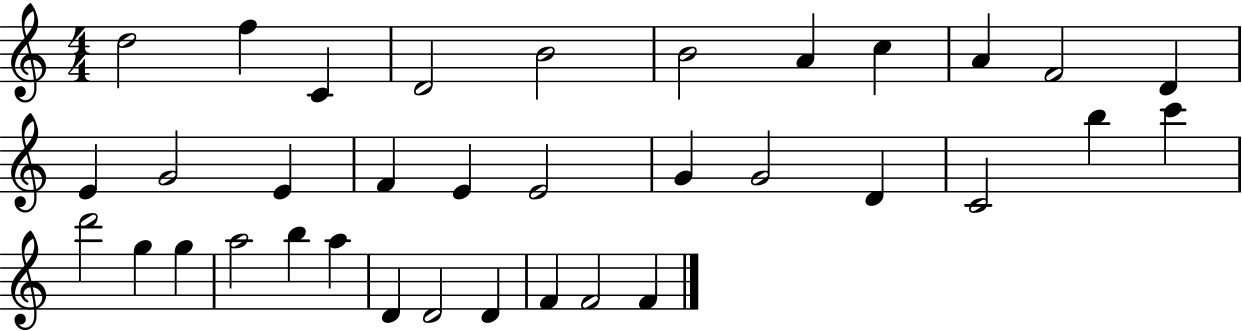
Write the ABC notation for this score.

X:1
T:
M:4/4
L:1/8
K:C
d4 f2 C2 | D4 B4 | B4 A2 c2 | A2 F4 D2 |
E2 G4 E2 | F2 E2 E4 | G2 G4 D2 | C4 b2 c'2 |
d'4 g2 g2 | a4 b2 a2 | D2 D4 D2 | F2 F4 F2 |]